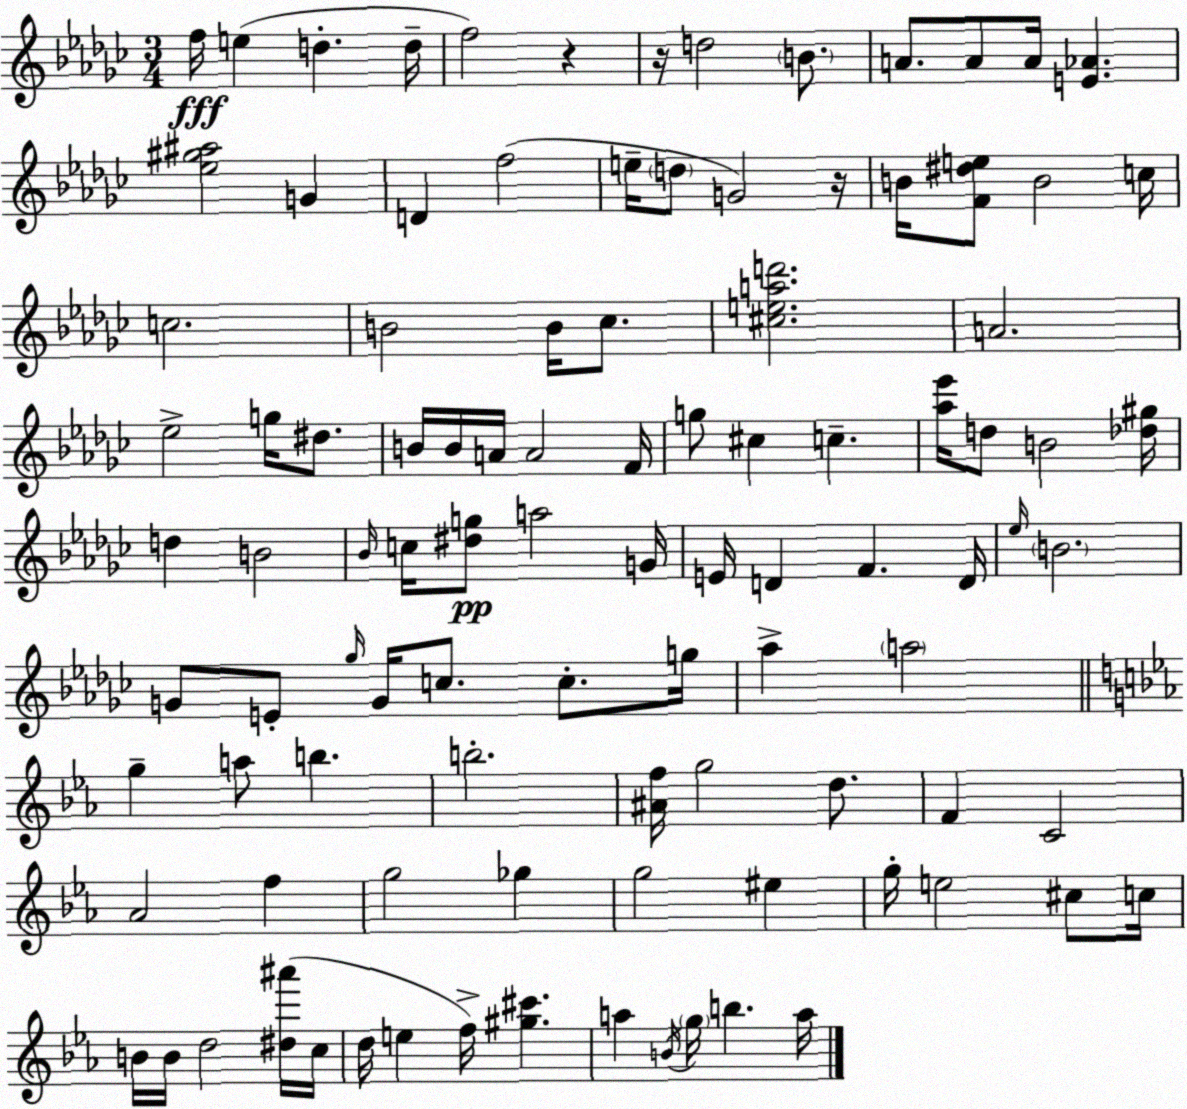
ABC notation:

X:1
T:
M:3/4
L:1/8
K:Ebm
!fff!f/2 (=e2 .=d3 !tenuto!=d/2 | f4) z2 | z/2 =d4 =B3/2 | =A3/2 =A =A/2 [=E_A]3 |
[e^g^a]4 =G2 | =D2 (f4 | !tenuto!=e/2 =d =G4) z/2 | =B/2 [F^d=e] =B4 =c/2 |
=c6 | =B4 =B/2 c3/2 | [^c=e=a=d']6 | =A6 |
!accent!e4 =g/2 ^d3/2 | =B/2 =B/2 =A/2 =A4 F/2 | =g ^c2 !tenuto!=c3 | [ae']/2 =d =B4 [_d^g]/2 |
=d2 =B4 | {B/2} =c/2 !pp![^d=g] =a4 =G/2 | =E/2 =D2 F3 =D/2 | {e/2} =B6 |
=G .=E {_g/2} =G/2 =c3/2 .=c3/2 =g/2 | !accent!a2 =a4 ||
K:Cm
!tenuto!g2 =a =b3 | .=b6 | [^Af]/2 g4 d3/2 | F2 C4 |
A4 f2 | g4 _g2 | g4 ^e2 | .g/2 =e4 ^c =c/2 |
=B/2 =B/2 d4 ([^d^a']/2 c/2 | d/2 =e2 !accent!f/2) [^g^c']3 | =a2 {/=B/2} g/2 =b3 =a/2 |]